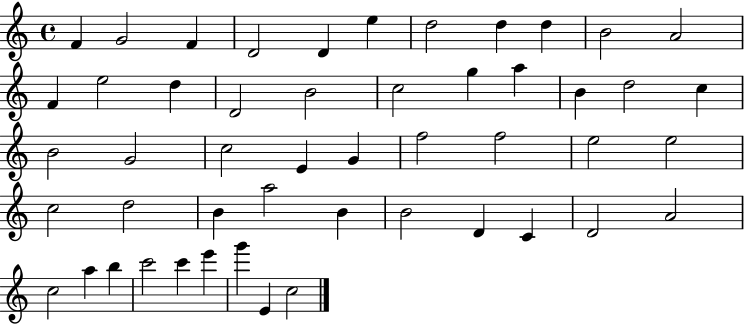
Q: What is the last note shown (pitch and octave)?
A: C5